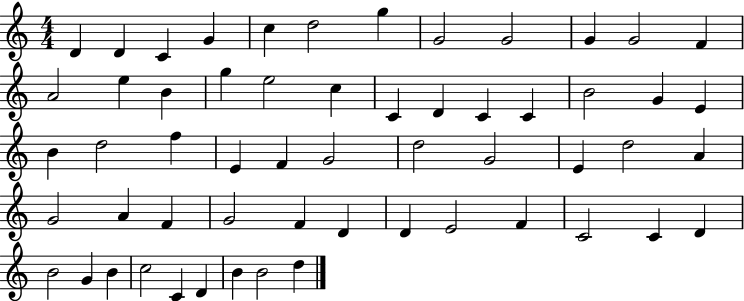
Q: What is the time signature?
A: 4/4